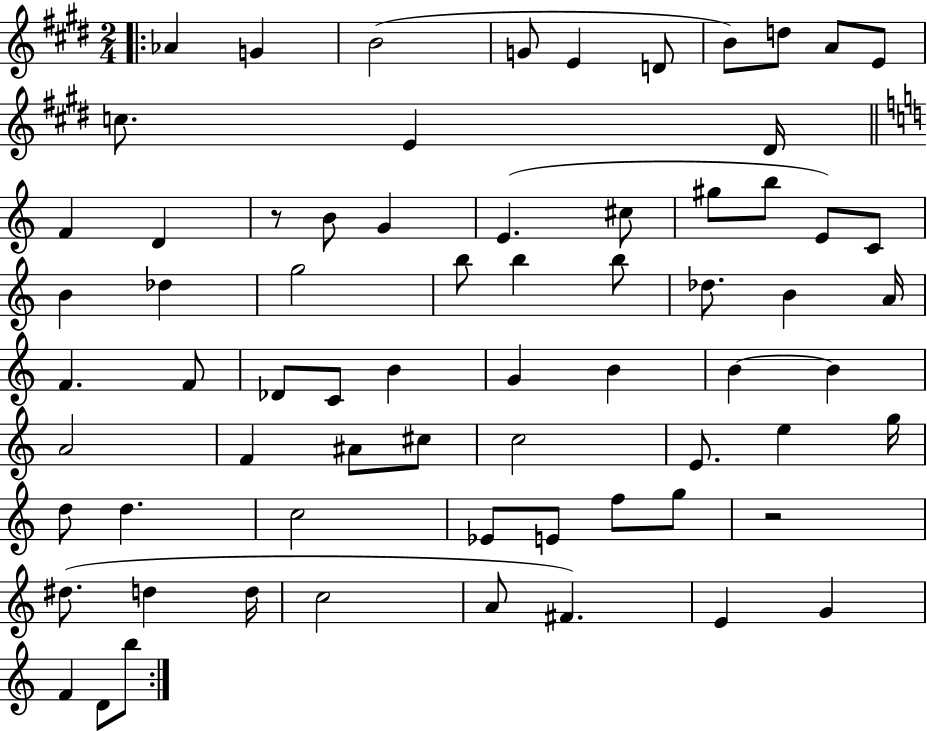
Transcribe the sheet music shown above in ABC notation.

X:1
T:
M:2/4
L:1/8
K:E
|: _A2 =G2 | (B4 | =G E2 =D | B) =d A E |
=c3/2 E2 D/2 ||
K:Am
F2 D2 | z B G2 | (E3 ^c | ^g b E) C |
B2 _d2 | g4 | b b2 b | _d3/2 B2 A/2 |
F3 F | _D C B2 | G2 B2 | B2- B2 |
A4 | F2 ^A ^c | c4 | E3/2 e2 g/2 |
d d3 | c4 | _E =E f g | z4 |
(^d3/2 =d2 =d/2 | c4 | A ^F3) | E2 G2 |
F2 D b :|